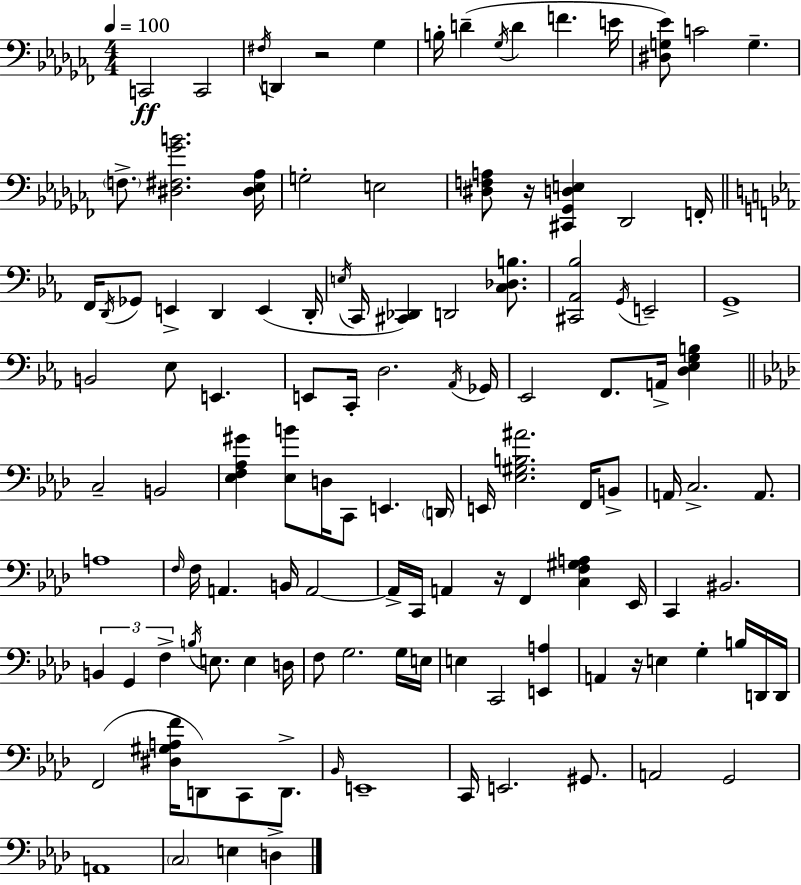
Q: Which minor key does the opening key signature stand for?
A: Ab minor